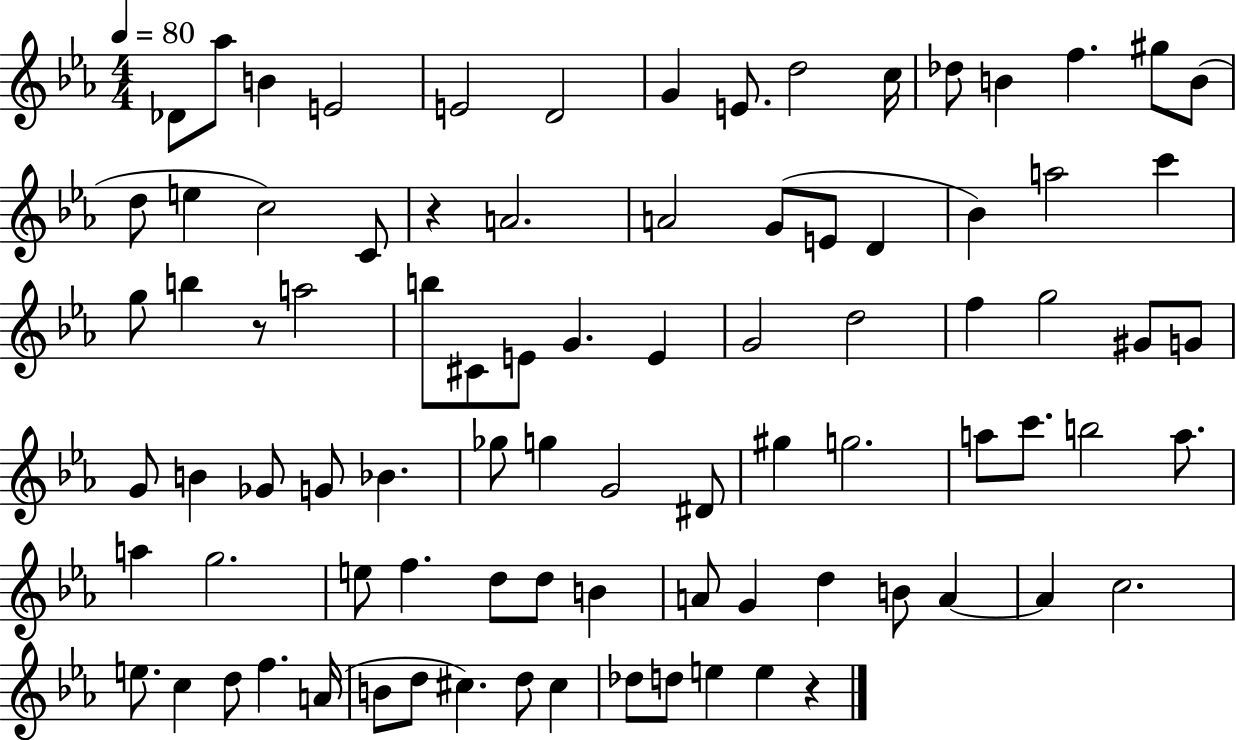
{
  \clef treble
  \numericTimeSignature
  \time 4/4
  \key ees \major
  \tempo 4 = 80
  des'8 aes''8 b'4 e'2 | e'2 d'2 | g'4 e'8. d''2 c''16 | des''8 b'4 f''4. gis''8 b'8( | \break d''8 e''4 c''2) c'8 | r4 a'2. | a'2 g'8( e'8 d'4 | bes'4) a''2 c'''4 | \break g''8 b''4 r8 a''2 | b''8 cis'8 e'8 g'4. e'4 | g'2 d''2 | f''4 g''2 gis'8 g'8 | \break g'8 b'4 ges'8 g'8 bes'4. | ges''8 g''4 g'2 dis'8 | gis''4 g''2. | a''8 c'''8. b''2 a''8. | \break a''4 g''2. | e''8 f''4. d''8 d''8 b'4 | a'8 g'4 d''4 b'8 a'4~ | a'4 c''2. | \break e''8. c''4 d''8 f''4. a'16( | b'8 d''8 cis''4.) d''8 cis''4 | des''8 d''8 e''4 e''4 r4 | \bar "|."
}